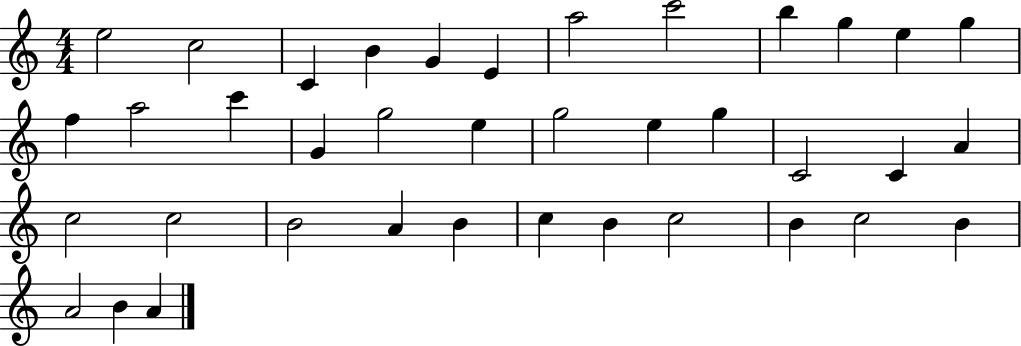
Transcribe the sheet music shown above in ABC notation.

X:1
T:
M:4/4
L:1/8
K:C
e4 c4 | C2 B2 G2 E2 | a4 c'4 | b2 g2 e2 g2 |
f2 a4 c'2 | G2 g4 e2 | g4 e2 g2 | C4 C2 A2 |
c4 c4 | B4 A2 B2 | c2 B2 c4 | B2 c4 B2 |
A4 B2 A2 |]